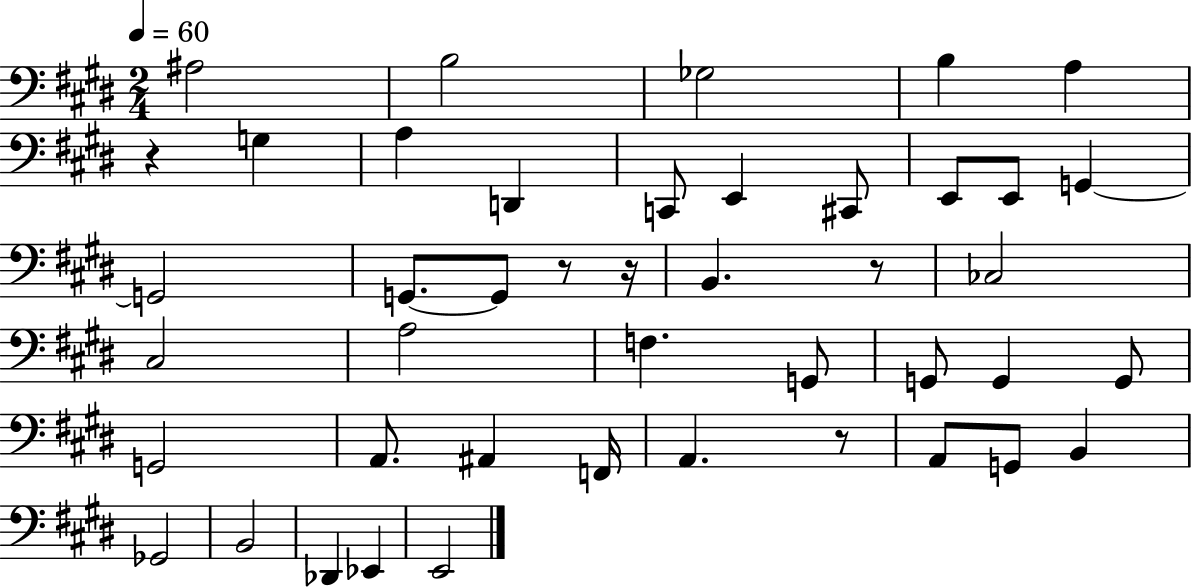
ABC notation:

X:1
T:
M:2/4
L:1/8
Q:1/4=60
K:E clef=bass
^A,4 | B,4 | _G,4 | B,2 A,2 |
z2 =G,2 | A,2 =D,,2 | =C,, E,,2 ^C,, | E,, E,, =G,,2- |
=G,,4 | =G,,3/2- =G,, z z/2 | B,,3 z | _C,4 |
C,4 | A,4 | =F,3 =G,, | =G,, =G,,2 =G,, |
=G,,4 | A,,3/2 ^A,,2 =F,,/2 | A,,3 z | A,, =G,, B,,2 |
_G,,4 | B,,4 | _D,,2 _E,,2 | E,,4 |]